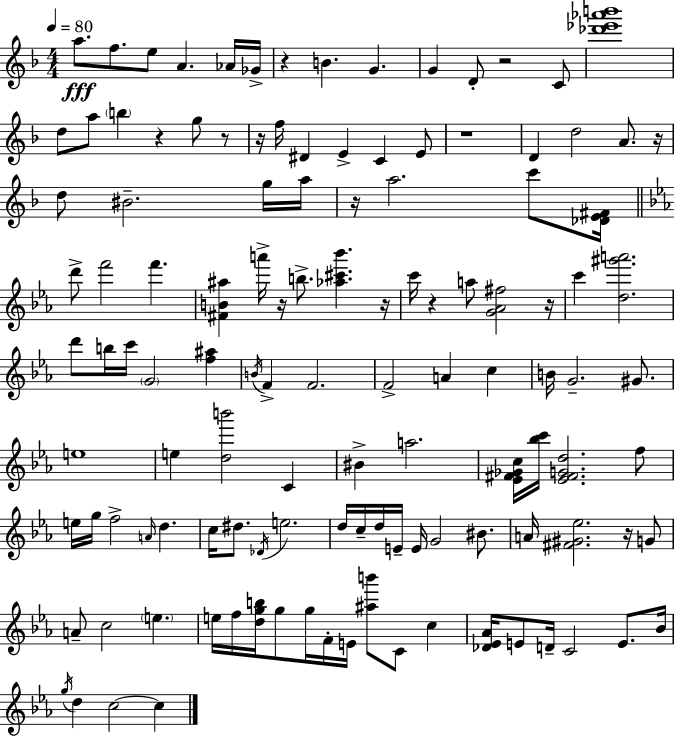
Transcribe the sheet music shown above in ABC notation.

X:1
T:
M:4/4
L:1/8
Q:1/4=80
K:F
!fff!a3/2 f3/2 e A3 _A/2 !accent!_G/2 | z2 =B3 G3 | G2 .D z4 C | [_d'_e'_a'=b']8 |
d a =b2 z2 g z | z/2 f/2 ^D2 !accent!E2 C2 E | z8 | D2 d4 A3/2 z/2 |
d !tenuto!^B6 g/2 a/2 | z/2 a6 c' [_DE^F]/2 ||
K:Eb
!accent!d' f'4 f'3 | [^F=B^a]2 !accent!=a'/2 z/2 !accent!=b3/2 [_a^c'_b']3 z/2 | c'/2 z2 =a [G_A^f]4 z/2 | c'2 [d^g'=a']6 |
d' =b/2 c'/2 G4 [f^a]2 | {/=B/2} !accent!F2 F6 | !accent!F4 =A2 c2 | =B/2 !tenuto!G6 ^G3/2 |
=e8 | =e2 [d=b']4 C2 | !accent!^B2 =a6 | [E^F_Gc]/2 [bc']/2 [E^F=Gd]6 =f |
=e/2 g/2 !accent!f4 {=A/2} d3 | c/2 ^d3/2 {/_D/2} =e6 | d/2 !tenuto!c/2 d/2 !tenuto!=E/2 =E/2 G4 ^B3/2 | =A/2 [^F^Ge]6 z/2 =G |
!tenuto!=A c4 =e3 | =e/2 f/2 [dg=b]/2 g g/2 .F/2 =E/2 [^a=b'] C c2 | [_DEA]/2 =E !tenuto!=D/2 C4 =E3/2 B/2 | {/g/2} d2 c4- c2 |]